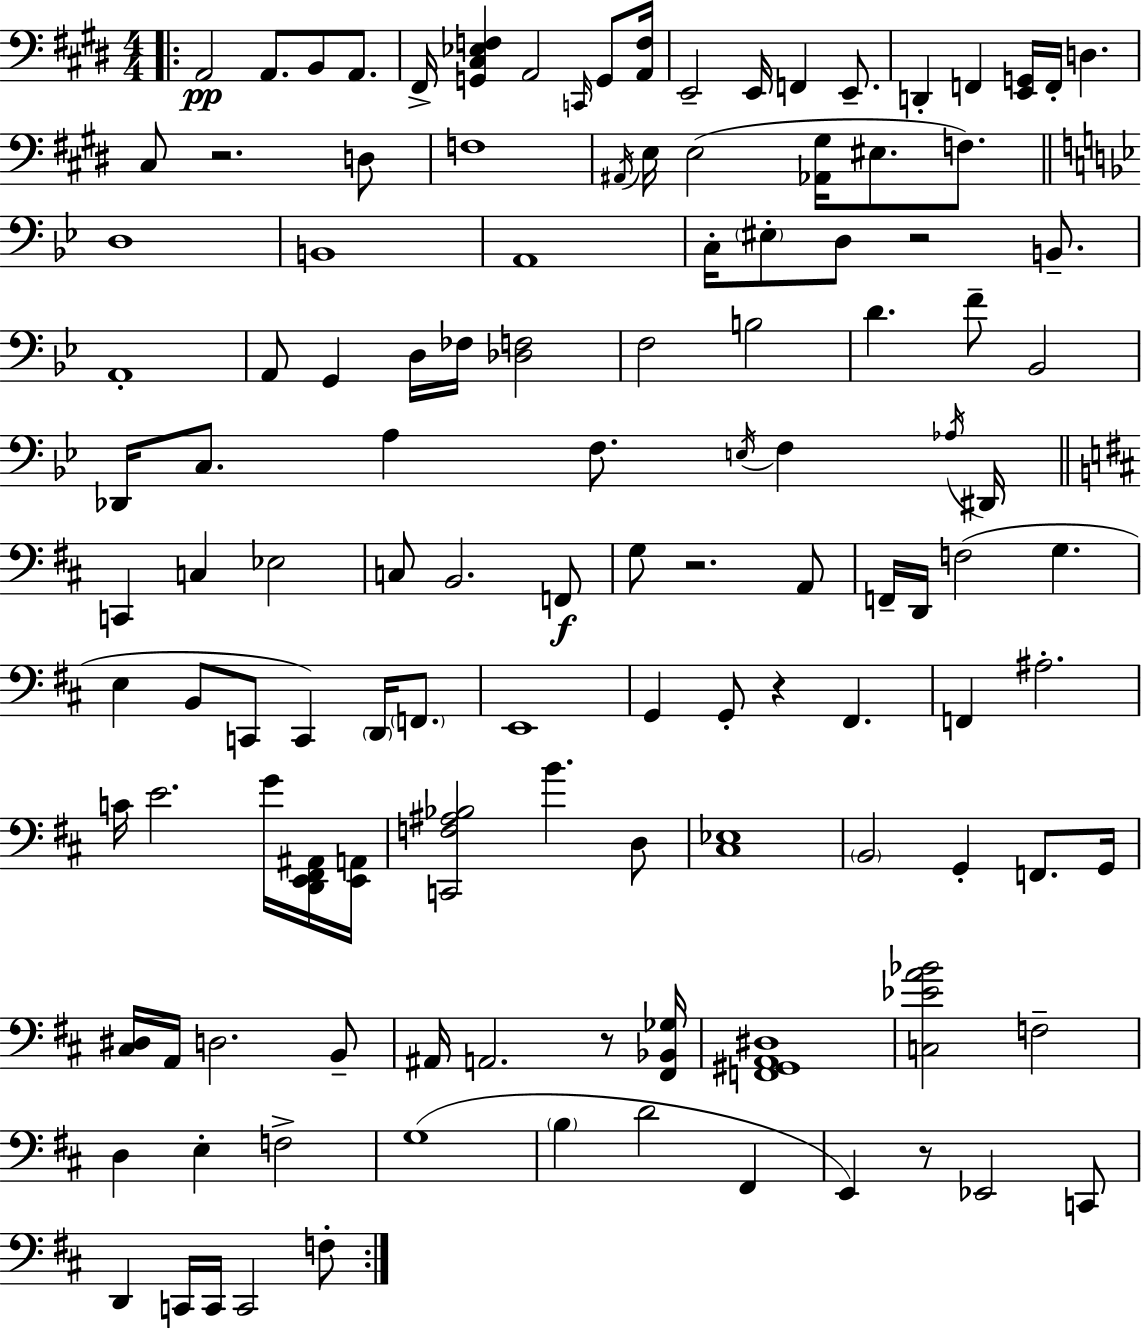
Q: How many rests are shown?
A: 6